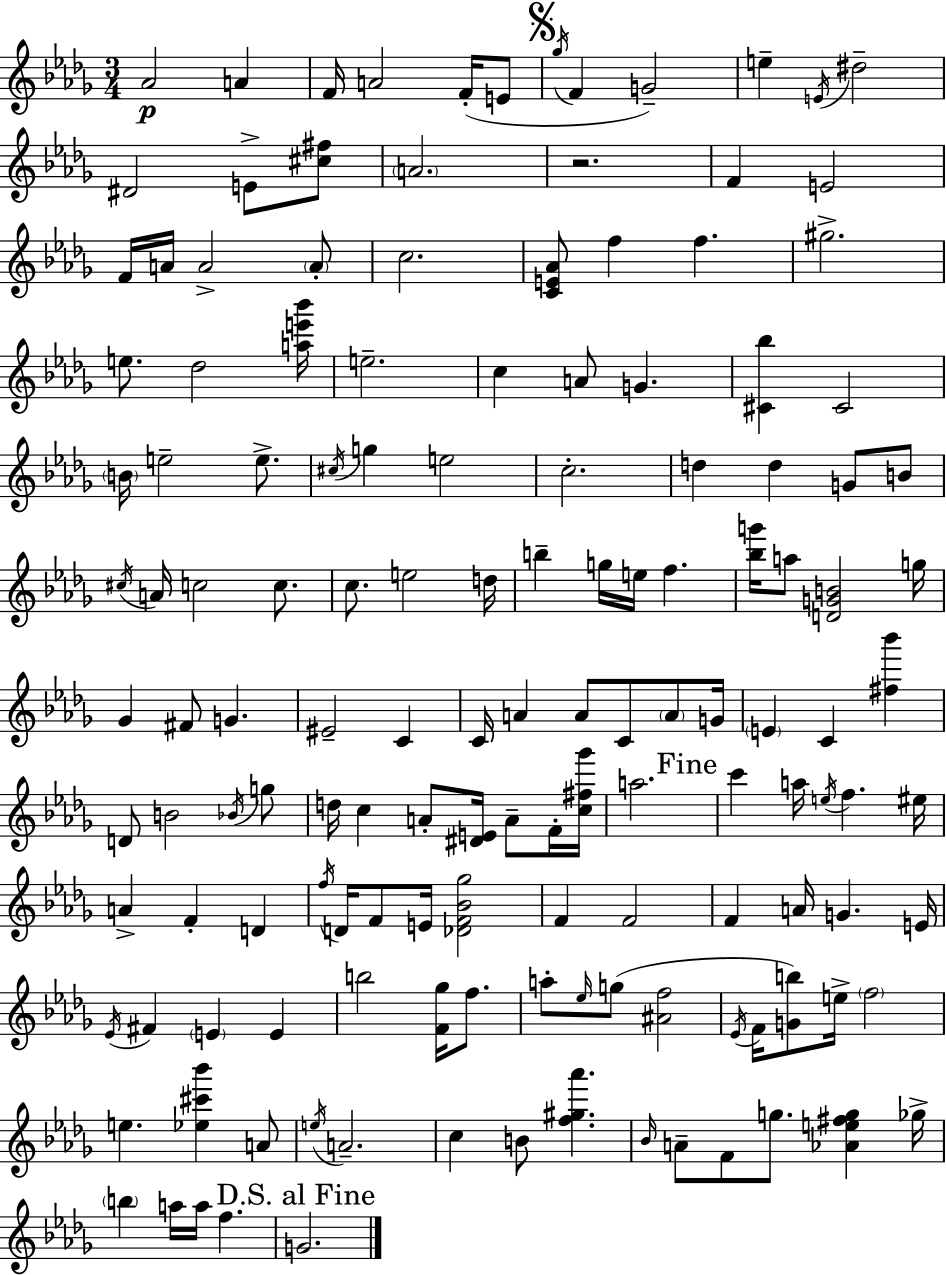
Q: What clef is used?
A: treble